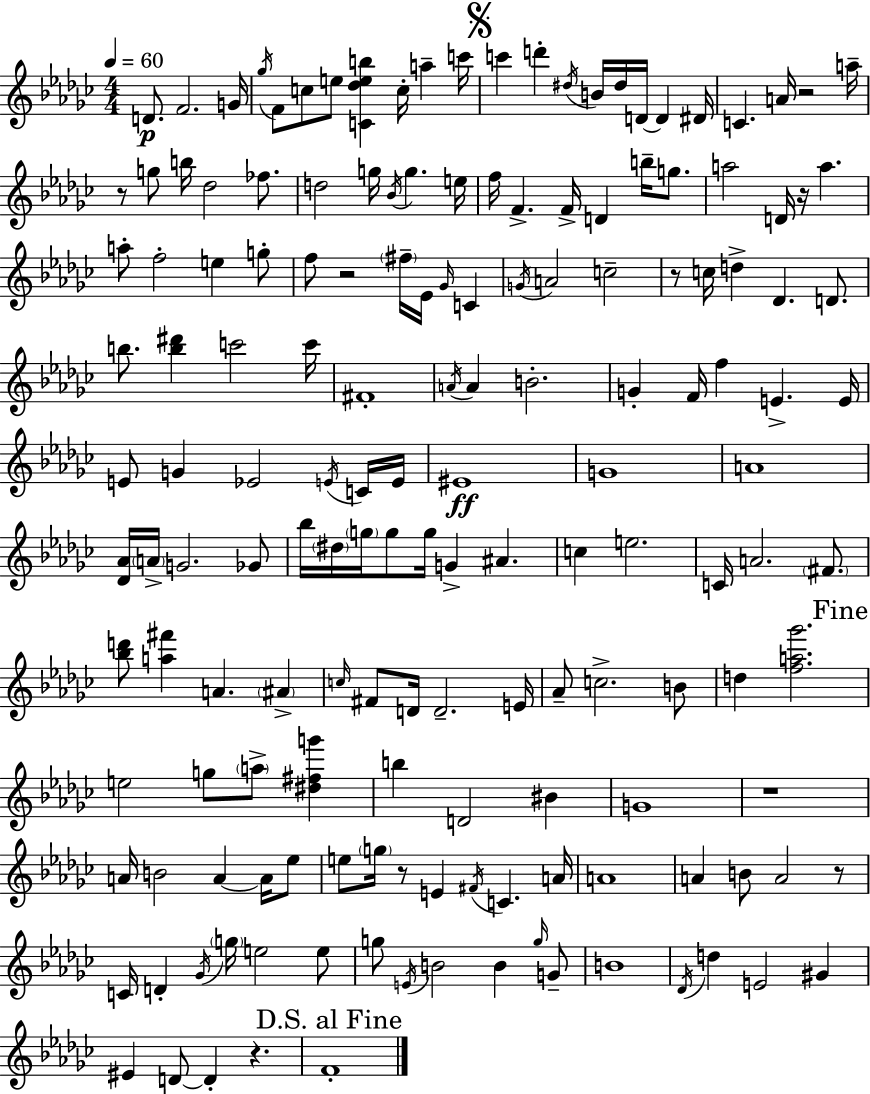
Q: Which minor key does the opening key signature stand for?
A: Eb minor